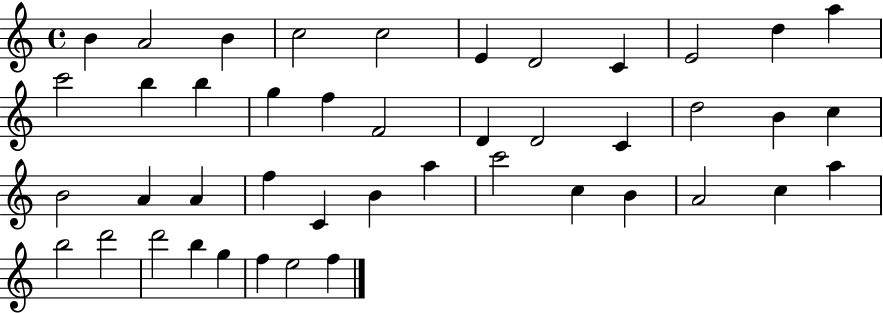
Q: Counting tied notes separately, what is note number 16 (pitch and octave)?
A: F5